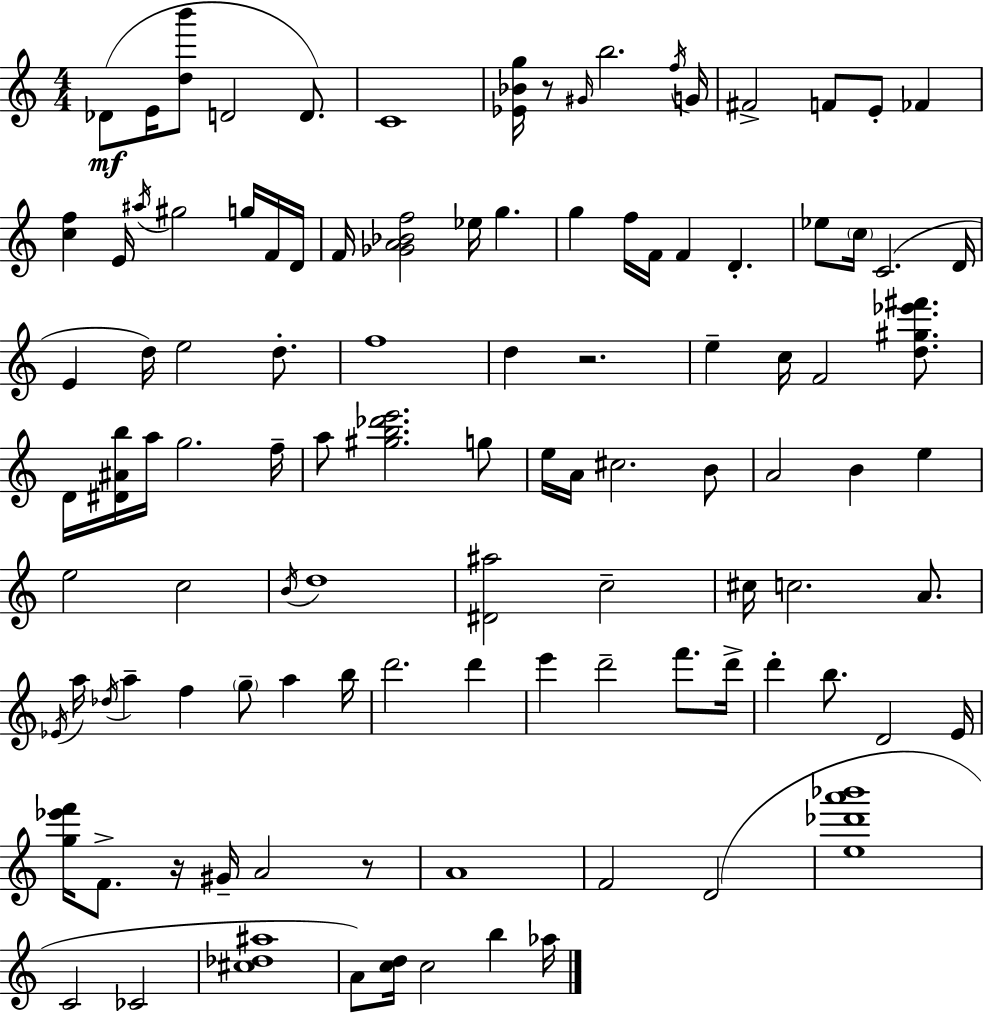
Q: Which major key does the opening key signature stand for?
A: C major